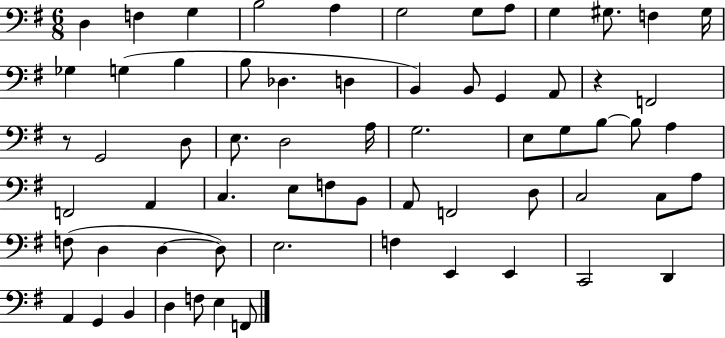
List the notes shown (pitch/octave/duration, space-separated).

D3/q F3/q G3/q B3/h A3/q G3/h G3/e A3/e G3/q G#3/e. F3/q G#3/s Gb3/q G3/q B3/q B3/e Db3/q. D3/q B2/q B2/e G2/q A2/e R/q F2/h R/e G2/h D3/e E3/e. D3/h A3/s G3/h. E3/e G3/e B3/e B3/e A3/q F2/h A2/q C3/q. E3/e F3/e B2/e A2/e F2/h D3/e C3/h C3/e A3/e F3/e D3/q D3/q D3/e E3/h. F3/q E2/q E2/q C2/h D2/q A2/q G2/q B2/q D3/q F3/e E3/q F2/e